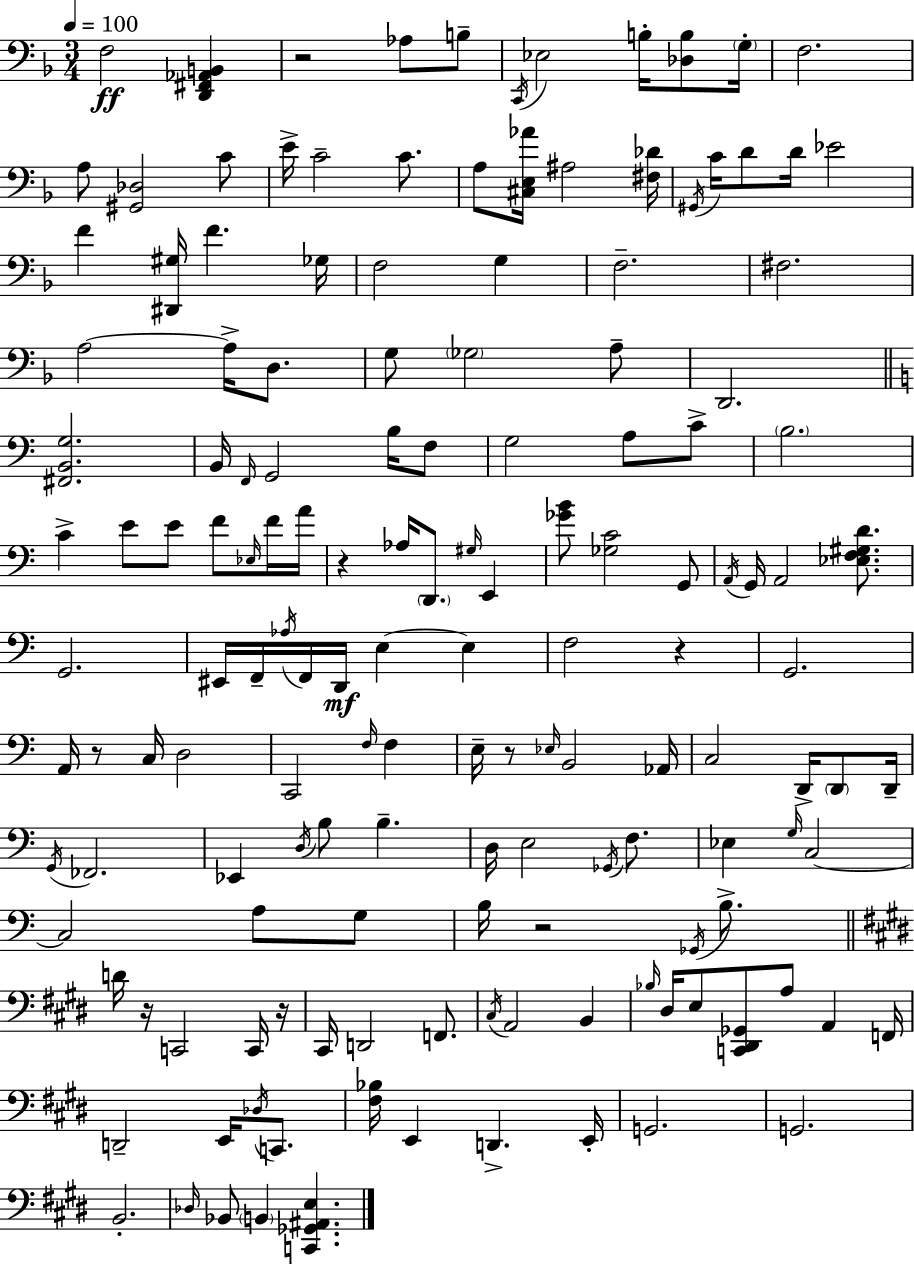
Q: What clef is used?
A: bass